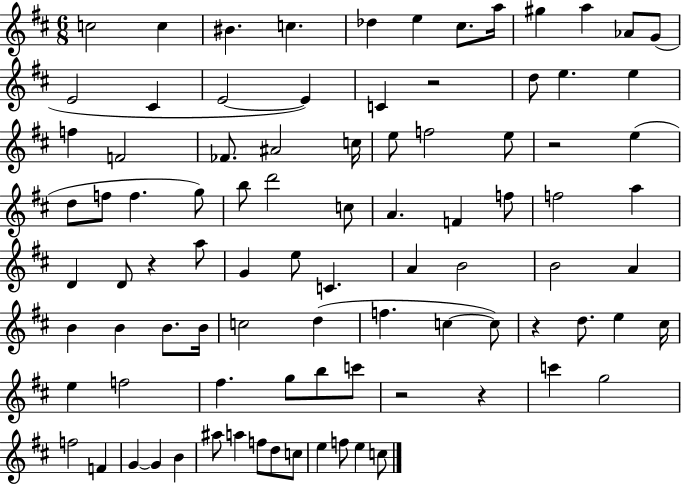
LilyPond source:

{
  \clef treble
  \numericTimeSignature
  \time 6/8
  \key d \major
  c''2 c''4 | bis'4. c''4. | des''4 e''4 cis''8. a''16 | gis''4 a''4 aes'8 g'8( | \break e'2 cis'4 | e'2~ e'4) | c'4 r2 | d''8 e''4. e''4 | \break f''4 f'2 | fes'8. ais'2 c''16 | e''8 f''2 e''8 | r2 e''4( | \break d''8 f''8 f''4. g''8) | b''8 d'''2 c''8 | a'4. f'4 f''8 | f''2 a''4 | \break d'4 d'8 r4 a''8 | g'4 e''8 c'4. | a'4 b'2 | b'2 a'4 | \break b'4 b'4 b'8. b'16 | c''2 d''4( | f''4. c''4~ c''8) | r4 d''8. e''4 cis''16 | \break e''4 f''2 | fis''4. g''8 b''8 c'''8 | r2 r4 | c'''4 g''2 | \break f''2 f'4 | g'4~ g'4 b'4 | ais''8 a''4 f''8 d''8 c''8 | e''4 f''8 e''4 c''8 | \break \bar "|."
}